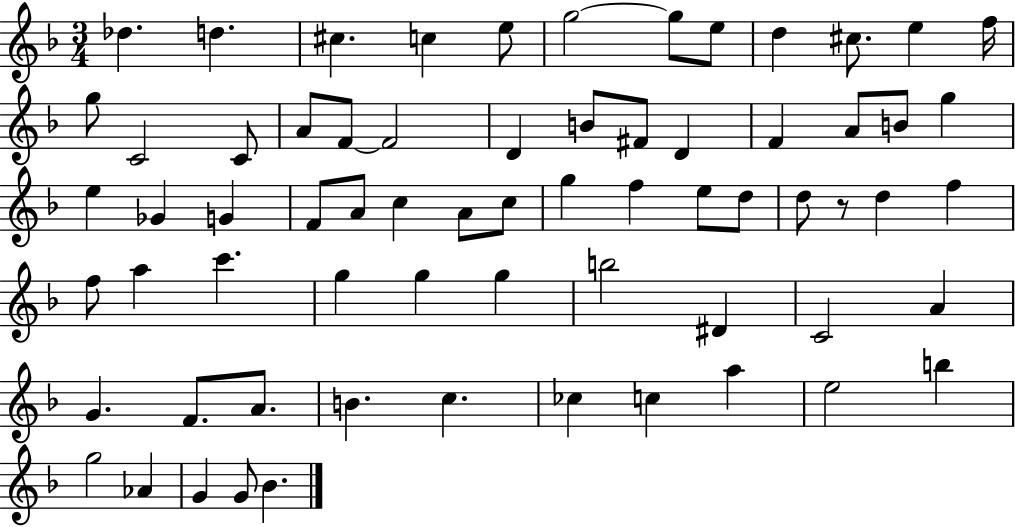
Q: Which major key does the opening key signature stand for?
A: F major